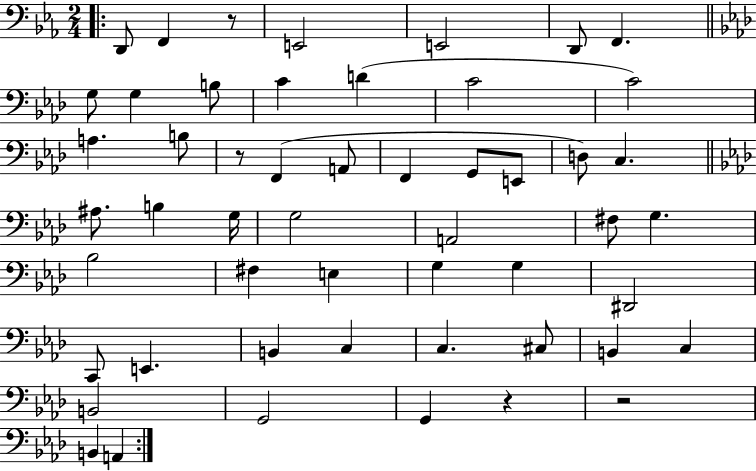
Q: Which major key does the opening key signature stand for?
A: Eb major